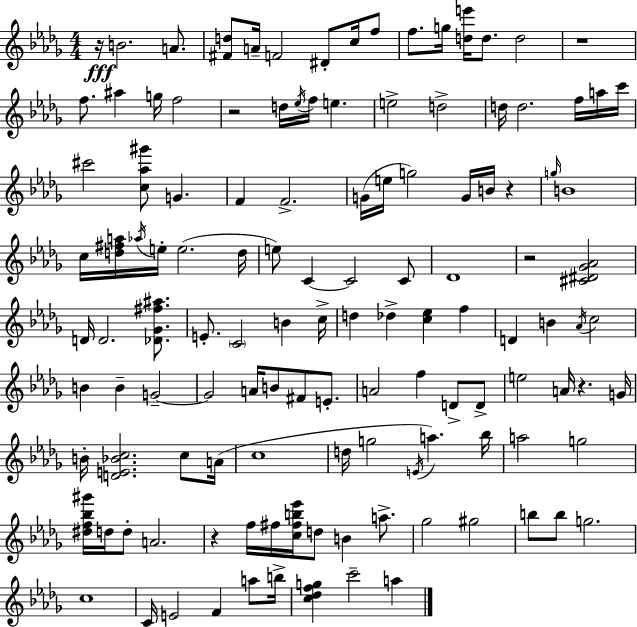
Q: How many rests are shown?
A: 7